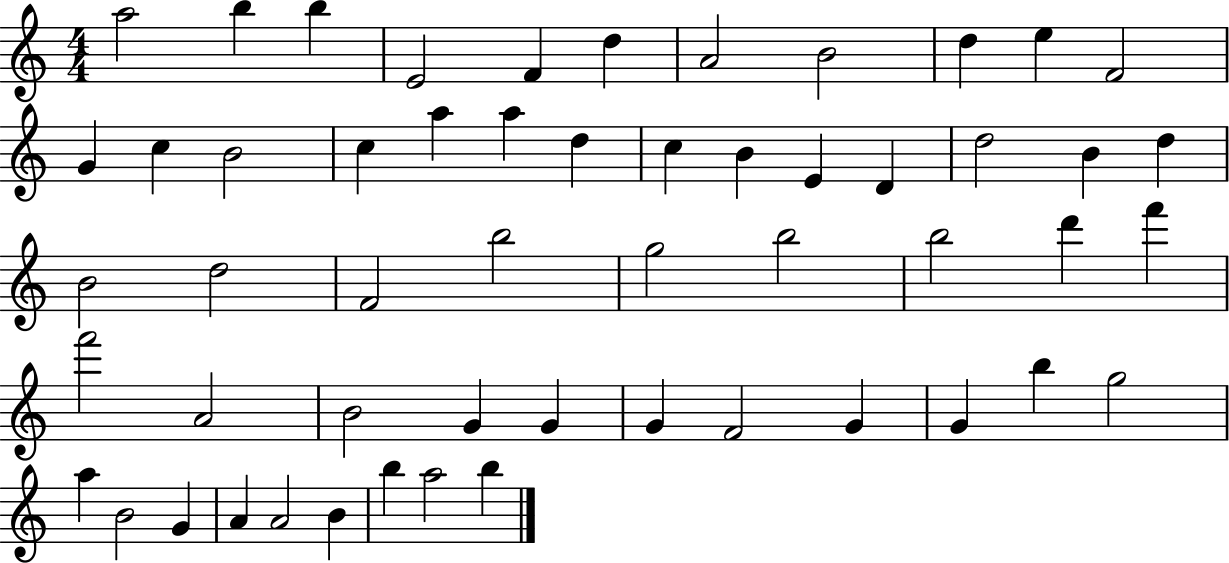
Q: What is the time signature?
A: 4/4